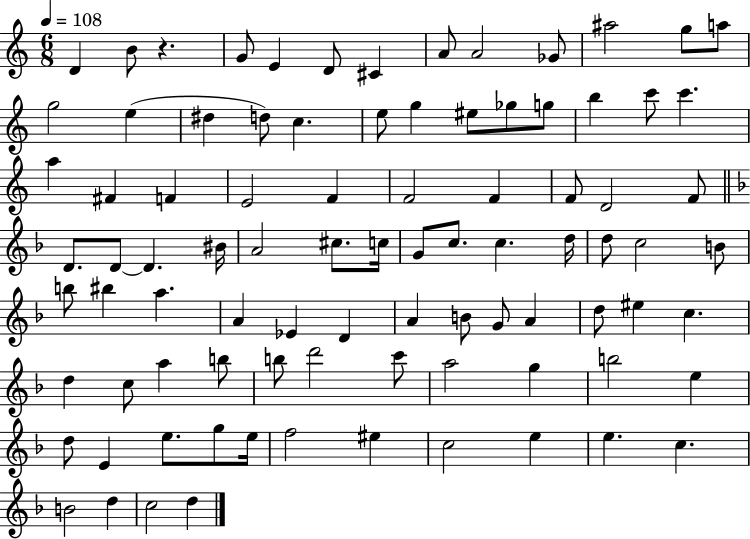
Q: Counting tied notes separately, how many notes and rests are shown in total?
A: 89